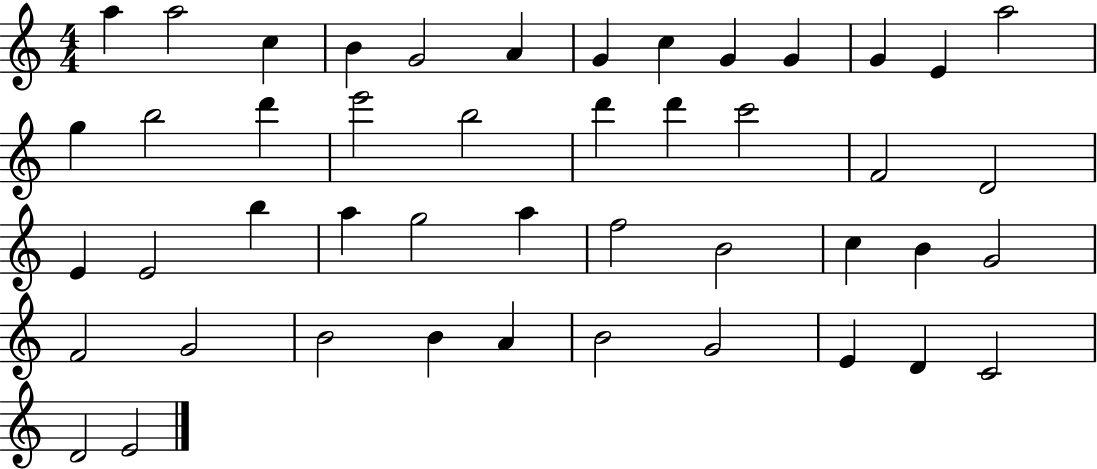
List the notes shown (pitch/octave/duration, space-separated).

A5/q A5/h C5/q B4/q G4/h A4/q G4/q C5/q G4/q G4/q G4/q E4/q A5/h G5/q B5/h D6/q E6/h B5/h D6/q D6/q C6/h F4/h D4/h E4/q E4/h B5/q A5/q G5/h A5/q F5/h B4/h C5/q B4/q G4/h F4/h G4/h B4/h B4/q A4/q B4/h G4/h E4/q D4/q C4/h D4/h E4/h